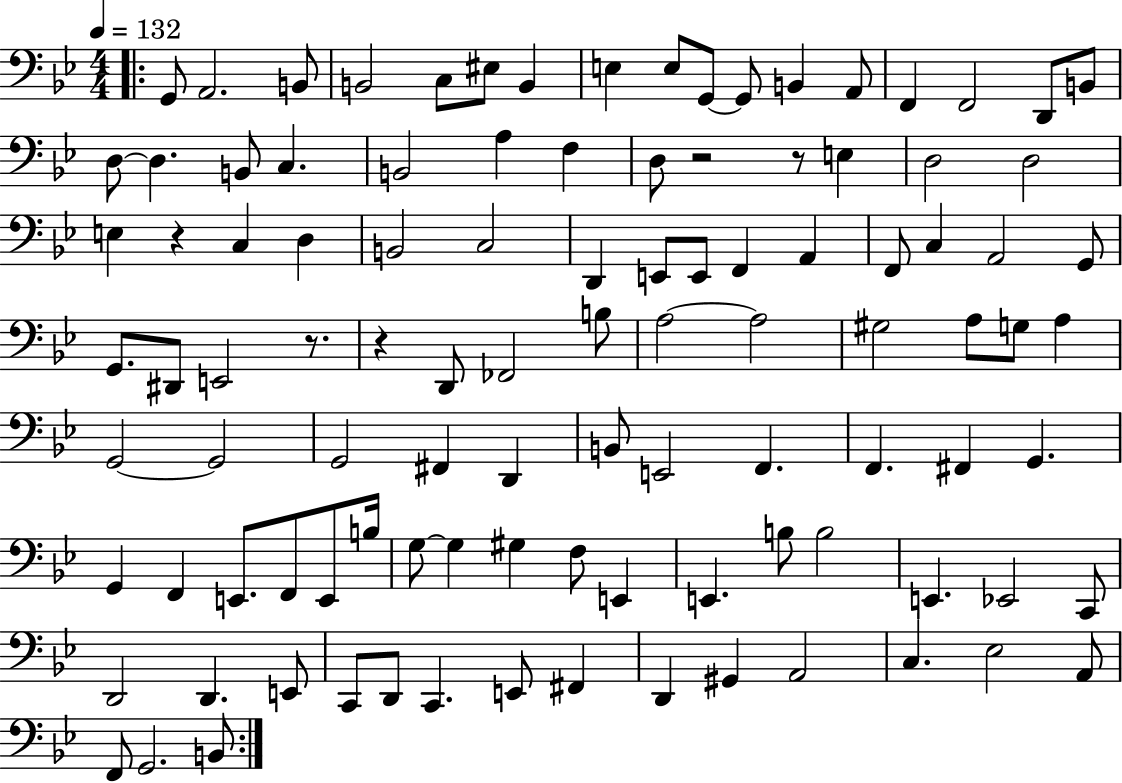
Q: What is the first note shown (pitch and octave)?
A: G2